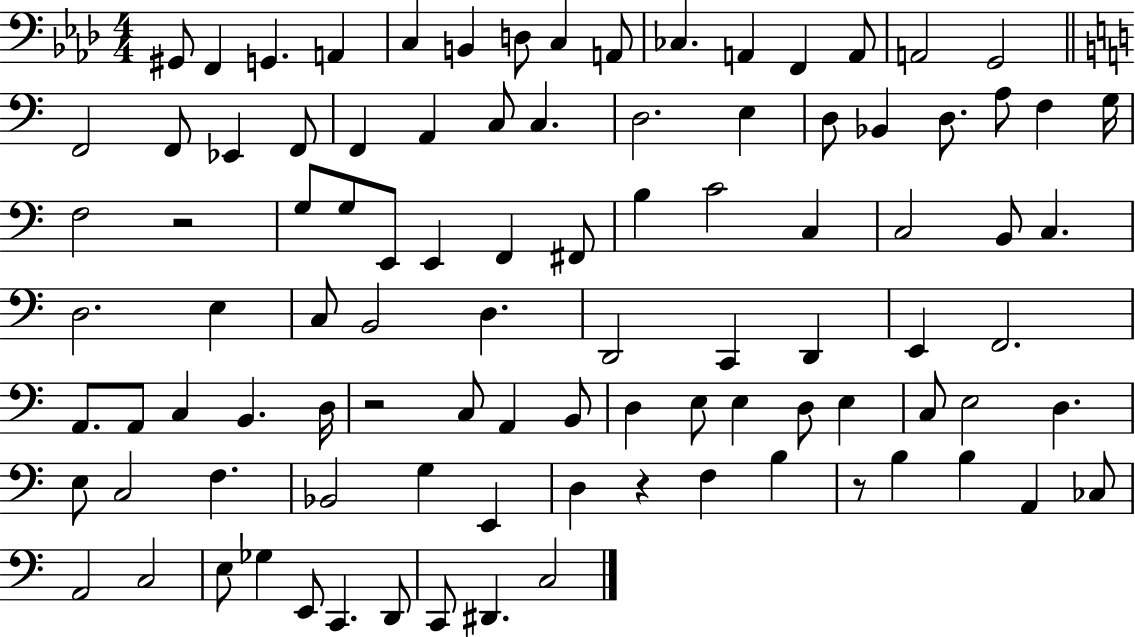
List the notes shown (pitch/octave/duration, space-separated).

G#2/e F2/q G2/q. A2/q C3/q B2/q D3/e C3/q A2/e Cb3/q. A2/q F2/q A2/e A2/h G2/h F2/h F2/e Eb2/q F2/e F2/q A2/q C3/e C3/q. D3/h. E3/q D3/e Bb2/q D3/e. A3/e F3/q G3/s F3/h R/h G3/e G3/e E2/e E2/q F2/q F#2/e B3/q C4/h C3/q C3/h B2/e C3/q. D3/h. E3/q C3/e B2/h D3/q. D2/h C2/q D2/q E2/q F2/h. A2/e. A2/e C3/q B2/q. D3/s R/h C3/e A2/q B2/e D3/q E3/e E3/q D3/e E3/q C3/e E3/h D3/q. E3/e C3/h F3/q. Bb2/h G3/q E2/q D3/q R/q F3/q B3/q R/e B3/q B3/q A2/q Cb3/e A2/h C3/h E3/e Gb3/q E2/e C2/q. D2/e C2/e D#2/q. C3/h